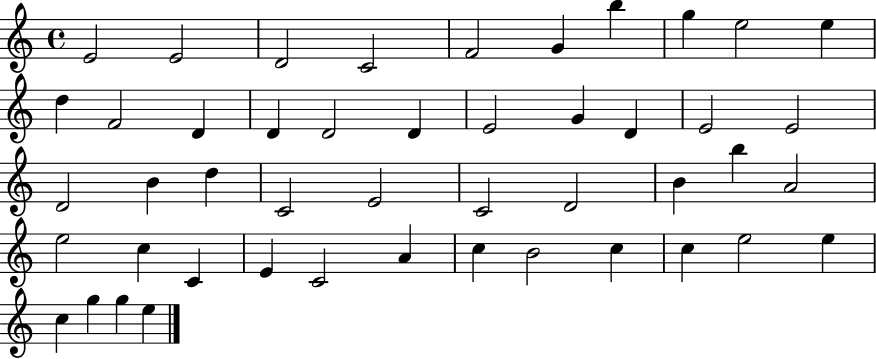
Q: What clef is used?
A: treble